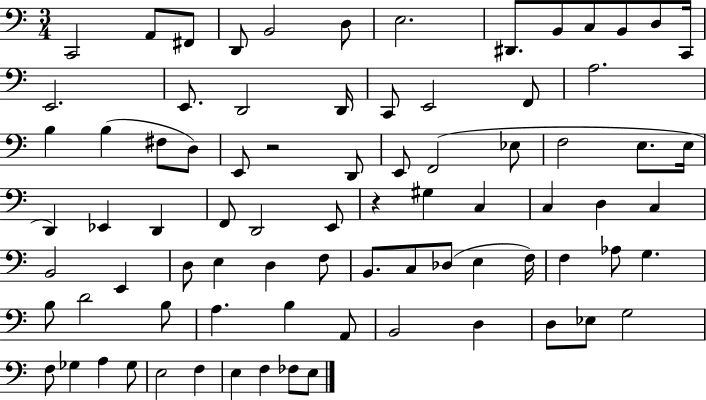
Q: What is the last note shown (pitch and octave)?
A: E3